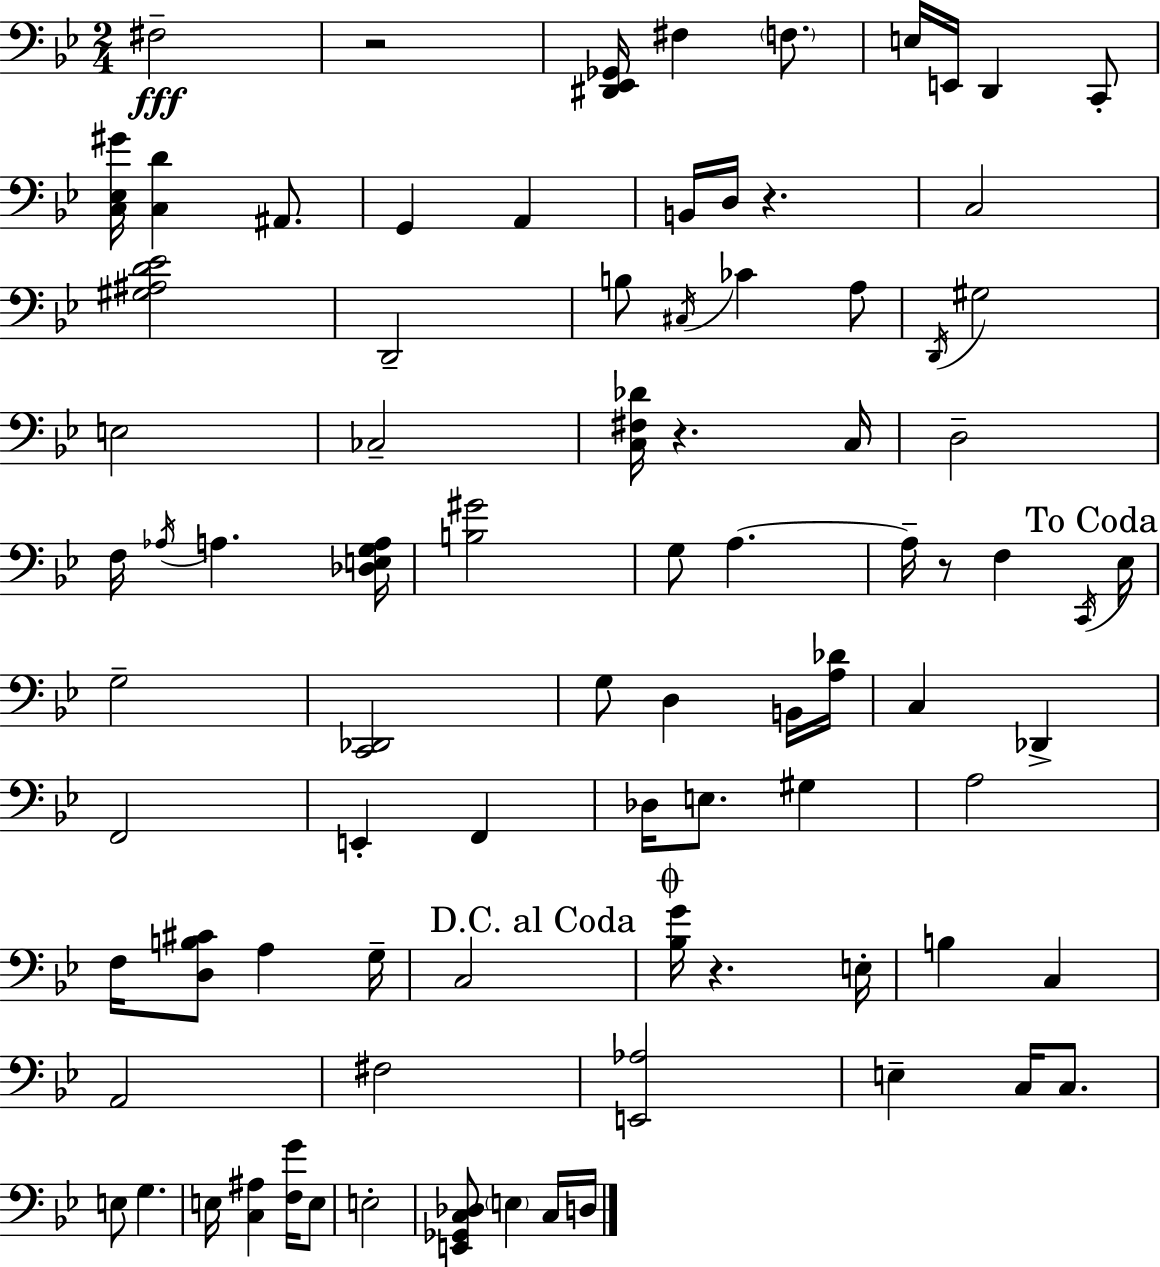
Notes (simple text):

F#3/h R/h [D#2,Eb2,Gb2]/s F#3/q F3/e. E3/s E2/s D2/q C2/e [C3,Eb3,G#4]/s [C3,D4]/q A#2/e. G2/q A2/q B2/s D3/s R/q. C3/h [G#3,A#3,D4,Eb4]/h D2/h B3/e {C#3/s} Cb4/q A3/e {D2/s} G#3/h E3/h Cb3/h [C3,F#3,Db4]/s R/q. C3/s D3/h F3/s {Ab3/s} A3/q. [Db3,E3,G3,A3]/s [B3,G#4]/h G3/e A3/q. A3/s R/e F3/q {C2/s} Eb3/s G3/h [C2,Db2]/h G3/e D3/q B2/s [A3,Db4]/s C3/q Db2/q F2/h E2/q F2/q Db3/s E3/e. G#3/q A3/h F3/s [D3,B3,C#4]/e A3/q G3/s C3/h [Bb3,G4]/s R/q. E3/s B3/q C3/q A2/h F#3/h [E2,Ab3]/h E3/q C3/s C3/e. E3/e G3/q. E3/s [C3,A#3]/q [F3,G4]/s E3/e E3/h [E2,Gb2,C3,Db3]/e E3/q C3/s D3/s